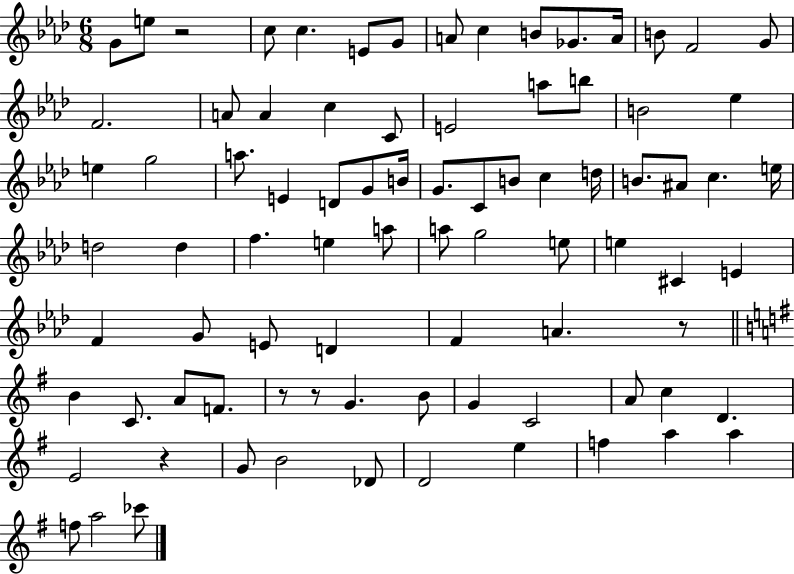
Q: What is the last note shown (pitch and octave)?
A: Cb6